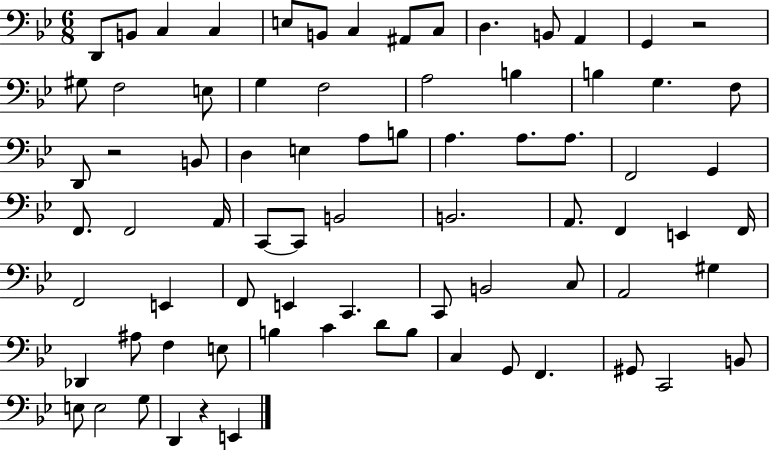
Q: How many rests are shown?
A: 3